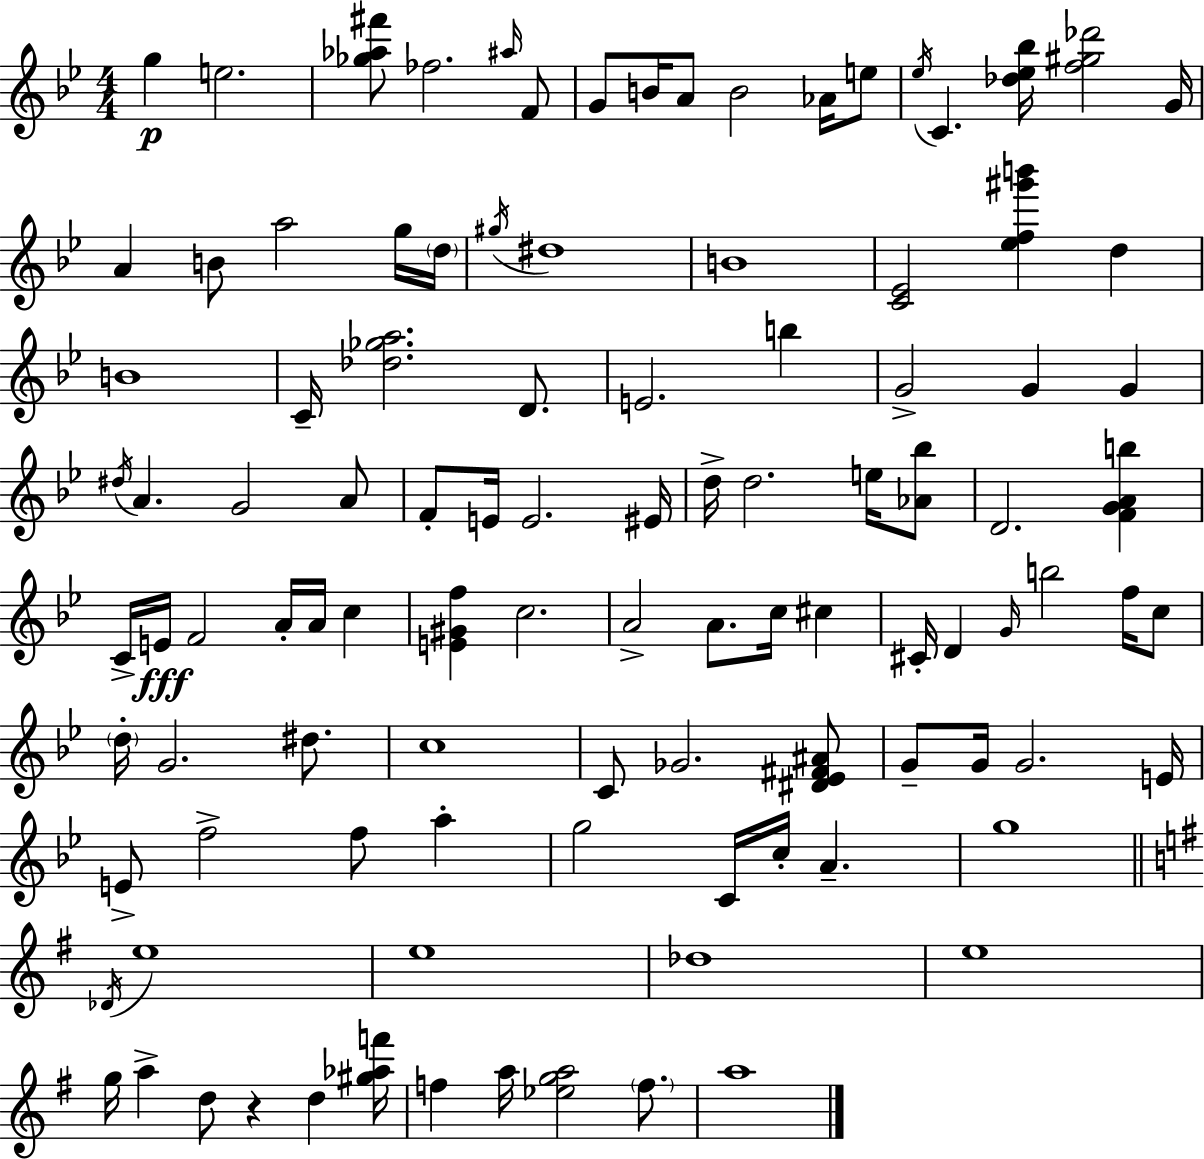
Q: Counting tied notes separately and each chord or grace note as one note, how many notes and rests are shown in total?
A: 105